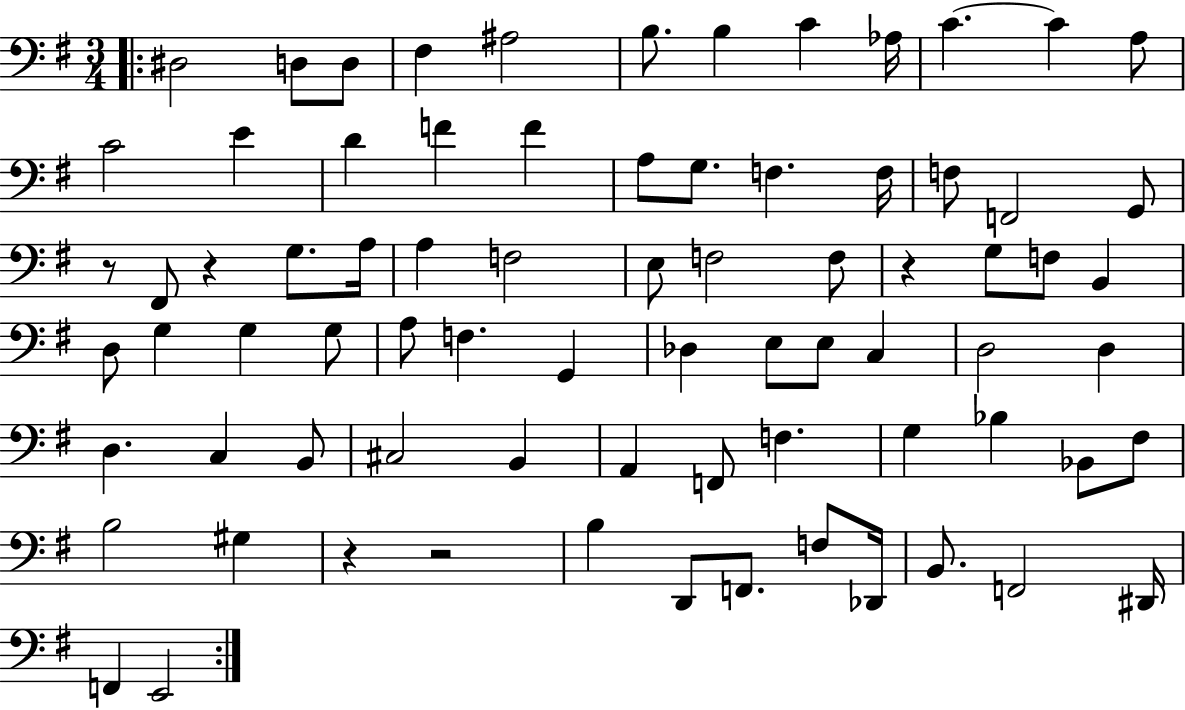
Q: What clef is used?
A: bass